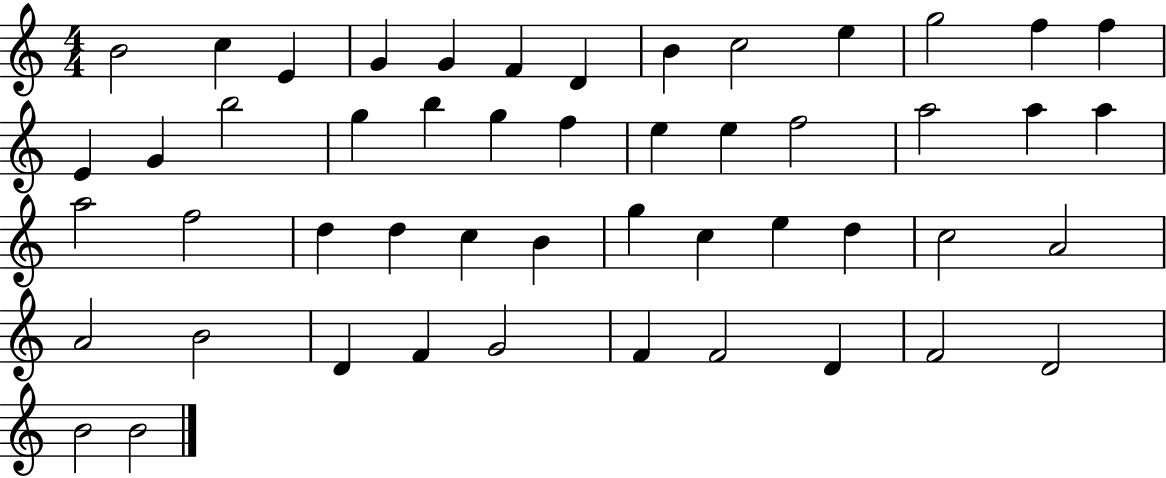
B4/h C5/q E4/q G4/q G4/q F4/q D4/q B4/q C5/h E5/q G5/h F5/q F5/q E4/q G4/q B5/h G5/q B5/q G5/q F5/q E5/q E5/q F5/h A5/h A5/q A5/q A5/h F5/h D5/q D5/q C5/q B4/q G5/q C5/q E5/q D5/q C5/h A4/h A4/h B4/h D4/q F4/q G4/h F4/q F4/h D4/q F4/h D4/h B4/h B4/h